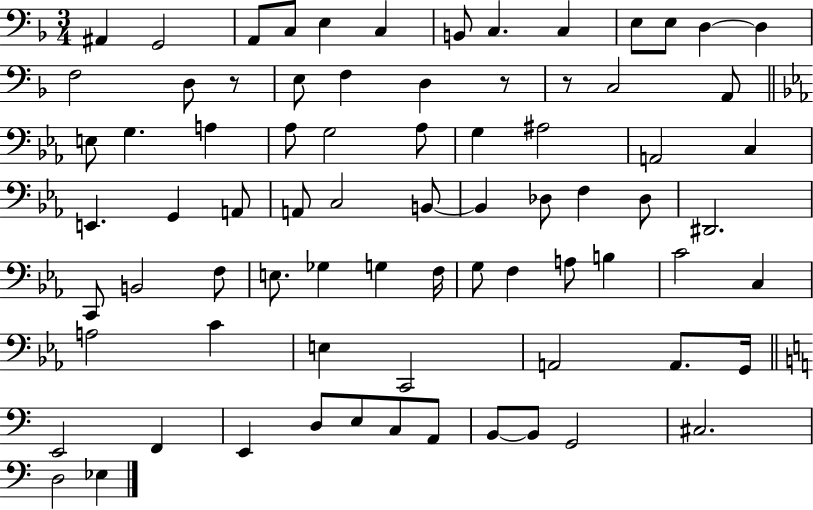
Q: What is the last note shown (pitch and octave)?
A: Eb3